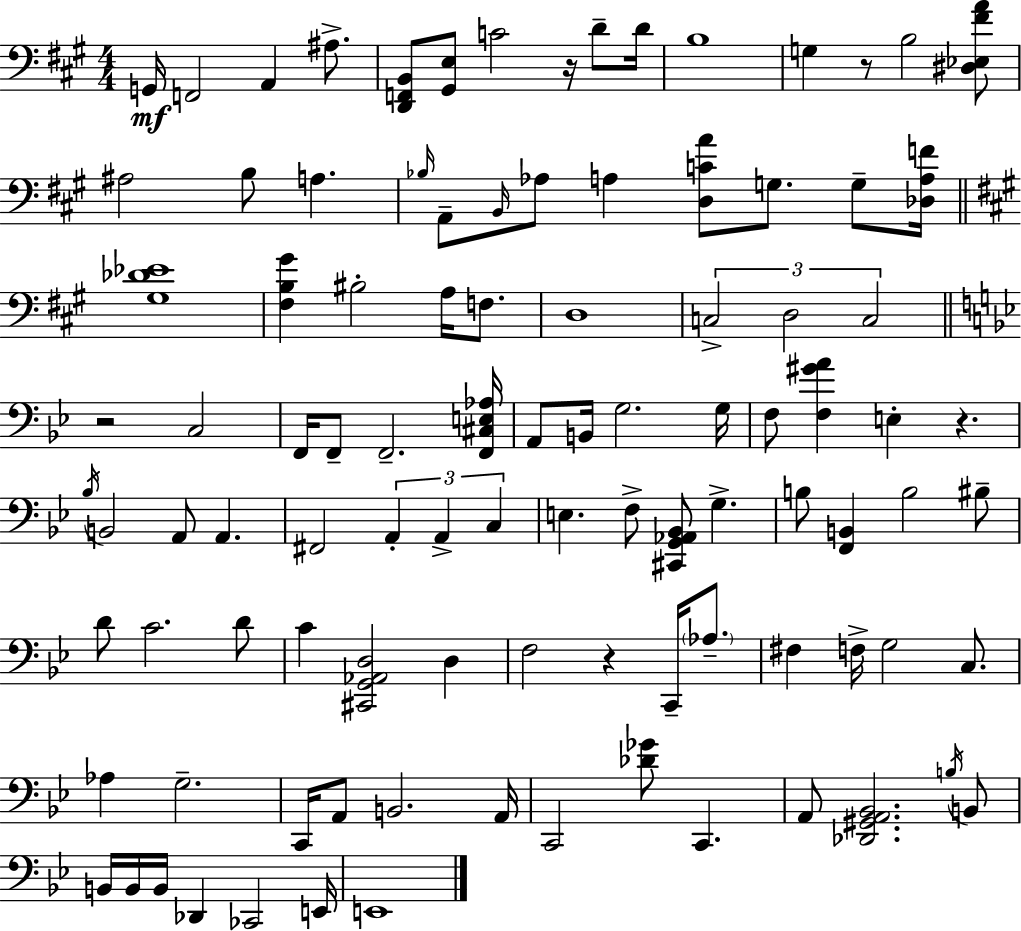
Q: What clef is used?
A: bass